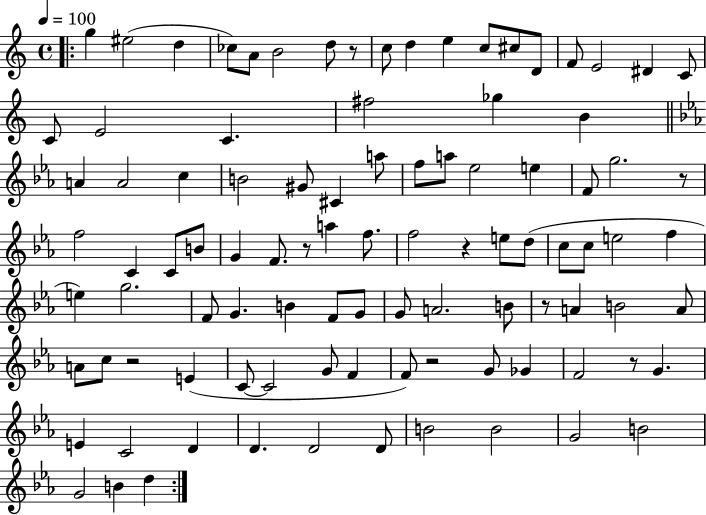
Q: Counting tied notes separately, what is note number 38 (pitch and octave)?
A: C4